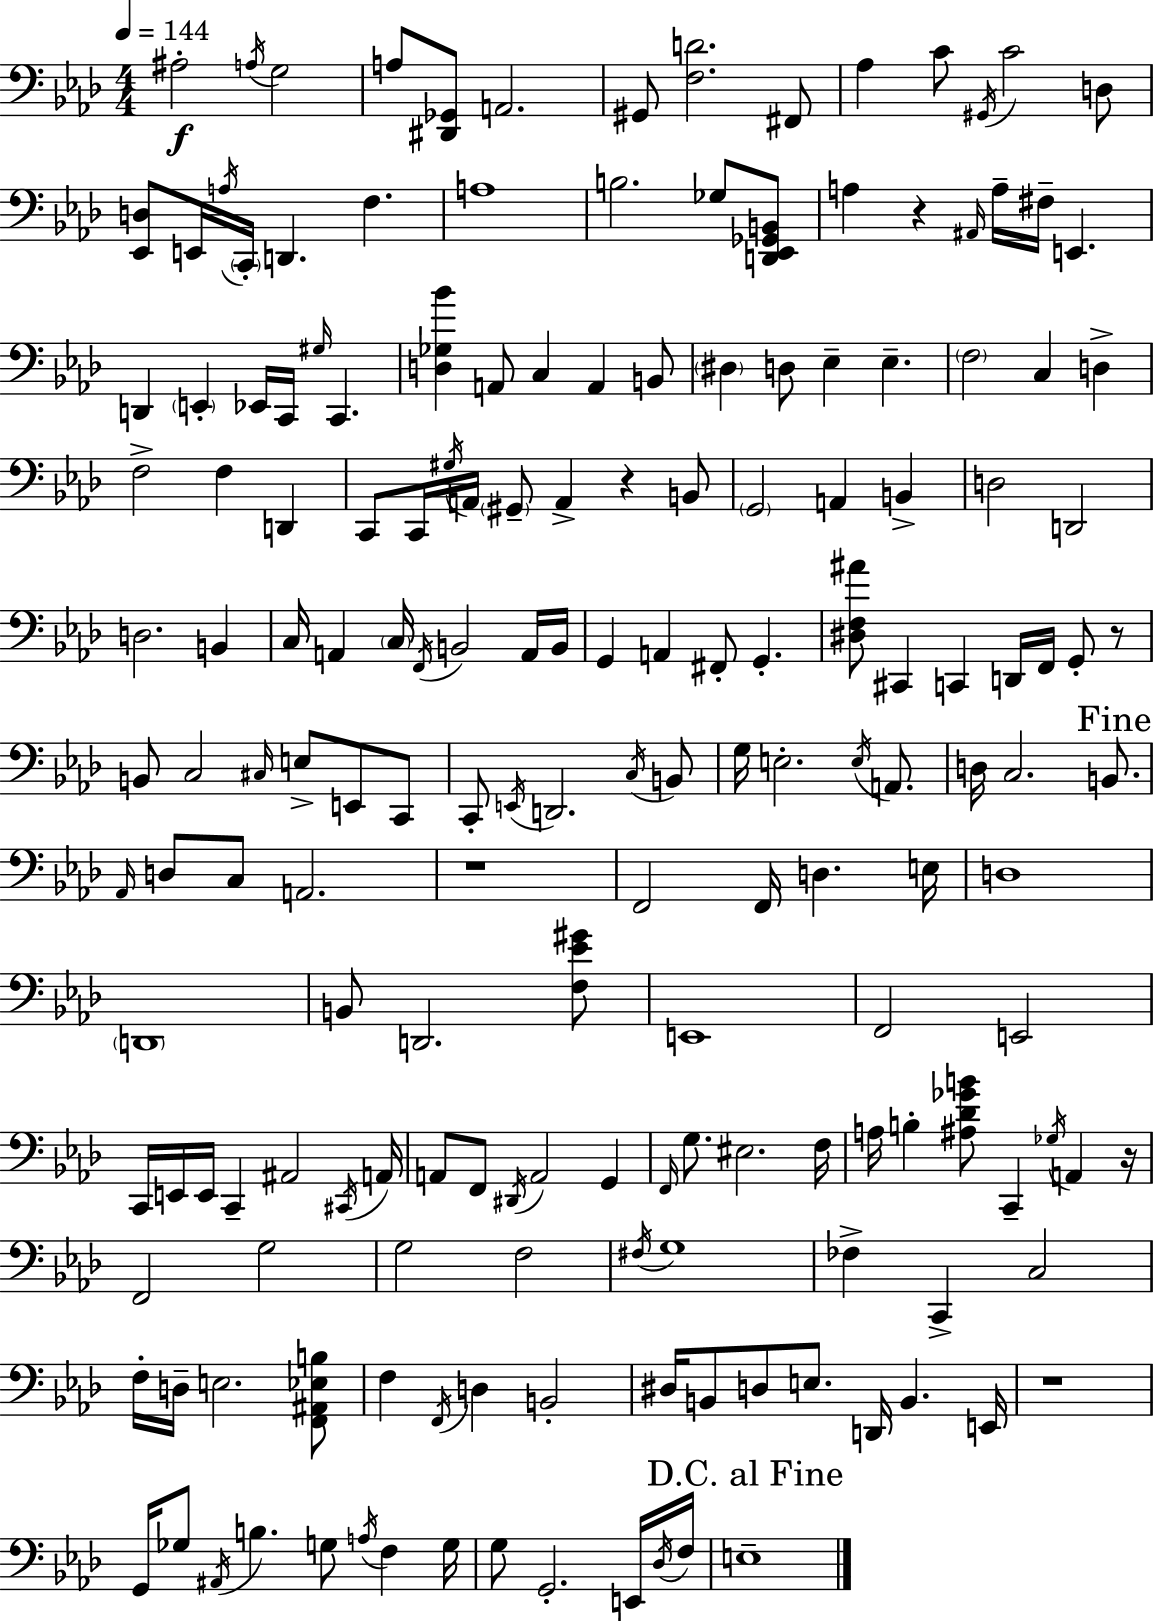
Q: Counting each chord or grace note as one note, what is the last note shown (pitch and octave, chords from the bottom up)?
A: E3